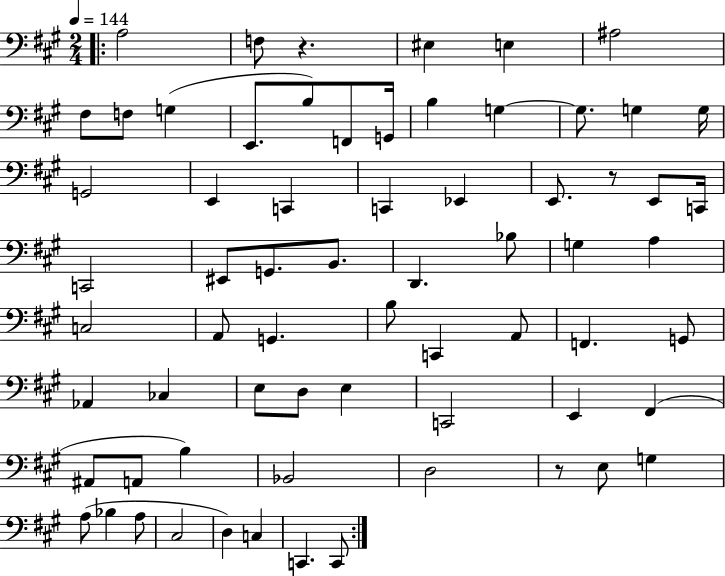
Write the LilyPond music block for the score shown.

{
  \clef bass
  \numericTimeSignature
  \time 2/4
  \key a \major
  \tempo 4 = 144
  \repeat volta 2 { \bar ".|:" a2 | f8 r4. | eis4 e4 | ais2 | \break fis8 f8 g4( | e,8. b8) f,8 g,16 | b4 g4~ | g8. g4 g16 | \break g,2 | e,4 c,4 | c,4 ees,4 | e,8. r8 e,8 c,16 | \break c,2 | eis,8 g,8. b,8. | d,4. bes8 | g4 a4 | \break c2 | a,8 g,4. | b8 c,4 a,8 | f,4. g,8 | \break aes,4 ces4 | e8 d8 e4 | c,2 | e,4 fis,4( | \break ais,8 a,8 b4) | bes,2 | d2 | r8 e8 g4 | \break a8( bes4 a8 | cis2 | d4) c4 | c,4. c,8 | \break }
}